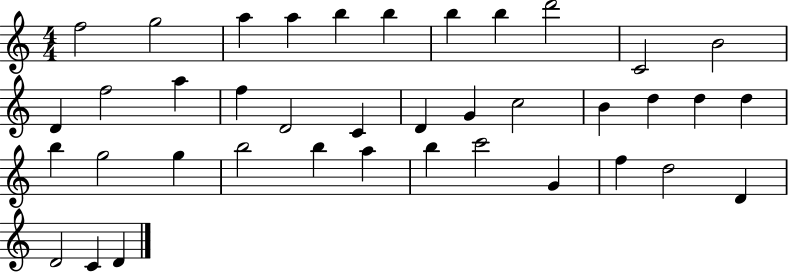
{
  \clef treble
  \numericTimeSignature
  \time 4/4
  \key c \major
  f''2 g''2 | a''4 a''4 b''4 b''4 | b''4 b''4 d'''2 | c'2 b'2 | \break d'4 f''2 a''4 | f''4 d'2 c'4 | d'4 g'4 c''2 | b'4 d''4 d''4 d''4 | \break b''4 g''2 g''4 | b''2 b''4 a''4 | b''4 c'''2 g'4 | f''4 d''2 d'4 | \break d'2 c'4 d'4 | \bar "|."
}